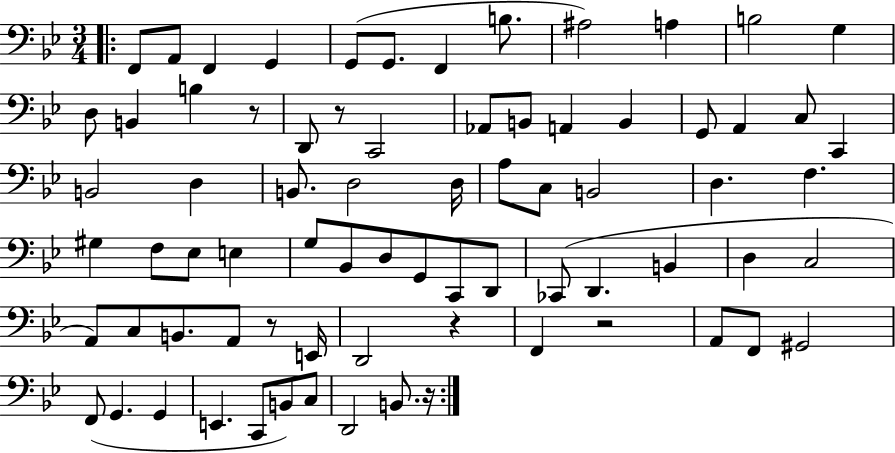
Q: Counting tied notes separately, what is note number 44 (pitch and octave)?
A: C2